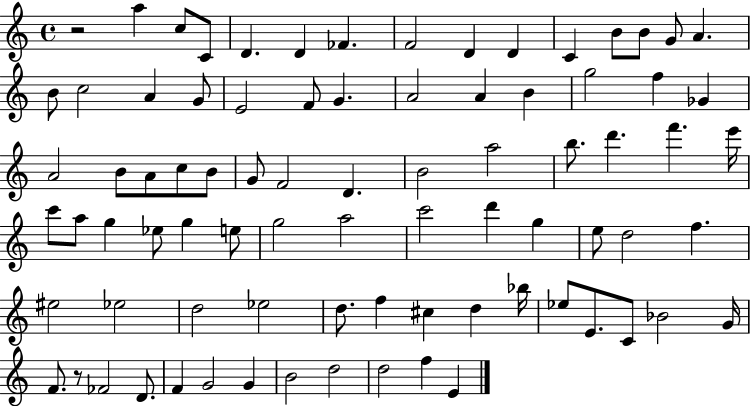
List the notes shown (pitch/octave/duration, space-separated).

R/h A5/q C5/e C4/e D4/q. D4/q Fb4/q. F4/h D4/q D4/q C4/q B4/e B4/e G4/e A4/q. B4/e C5/h A4/q G4/e E4/h F4/e G4/q. A4/h A4/q B4/q G5/h F5/q Gb4/q A4/h B4/e A4/e C5/e B4/e G4/e F4/h D4/q. B4/h A5/h B5/e. D6/q. F6/q. E6/s C6/e A5/e G5/q Eb5/e G5/q E5/e G5/h A5/h C6/h D6/q G5/q E5/e D5/h F5/q. E#5/h Eb5/h D5/h Eb5/h D5/e. F5/q C#5/q D5/q Bb5/s Eb5/e E4/e. C4/e Bb4/h G4/s F4/e. R/e Fb4/h D4/e. F4/q G4/h G4/q B4/h D5/h D5/h F5/q E4/q